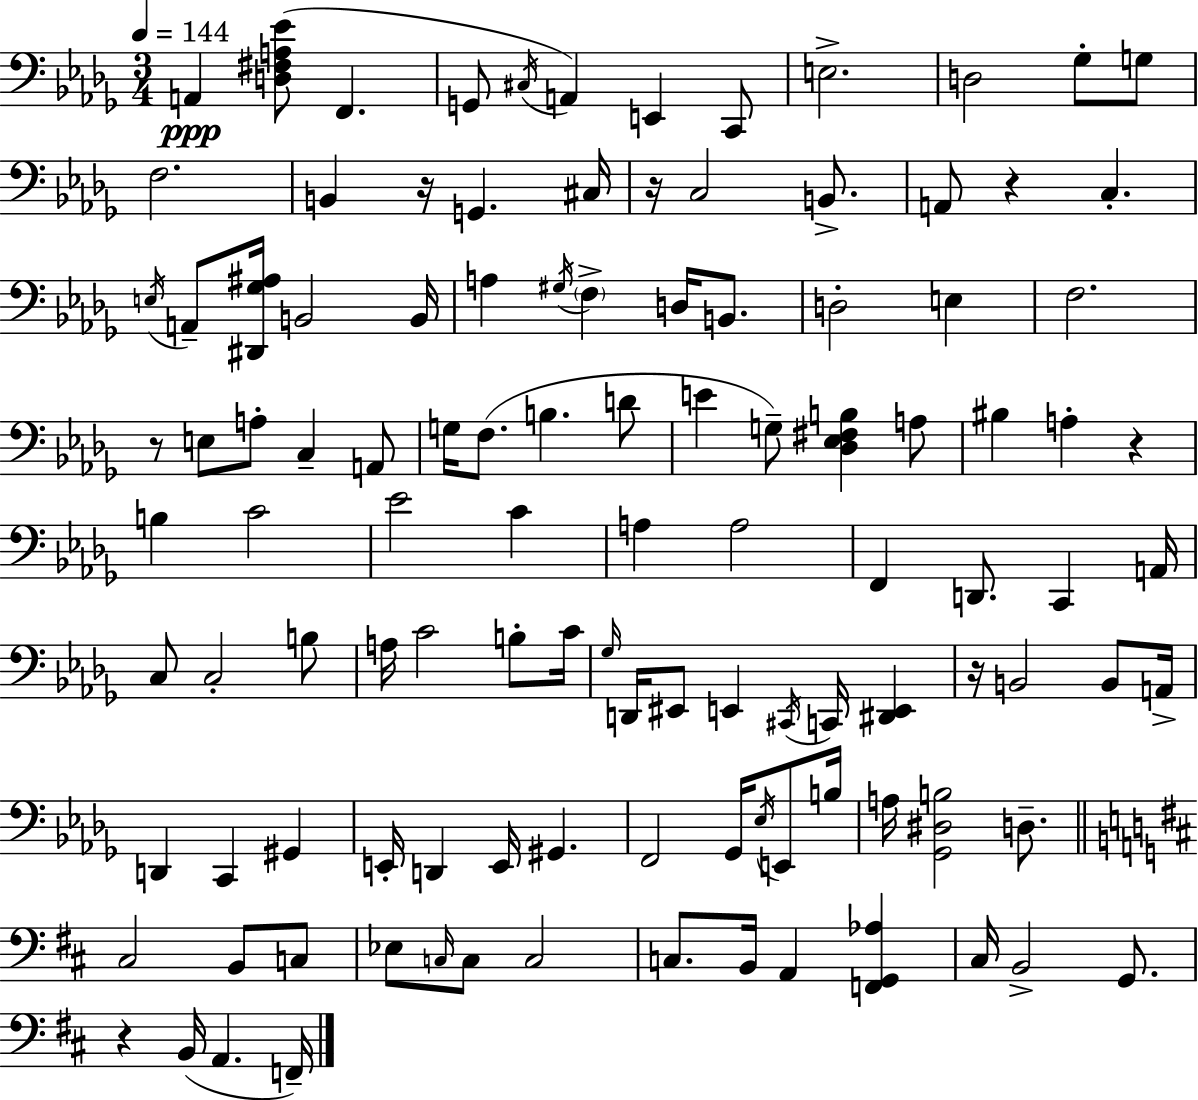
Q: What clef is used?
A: bass